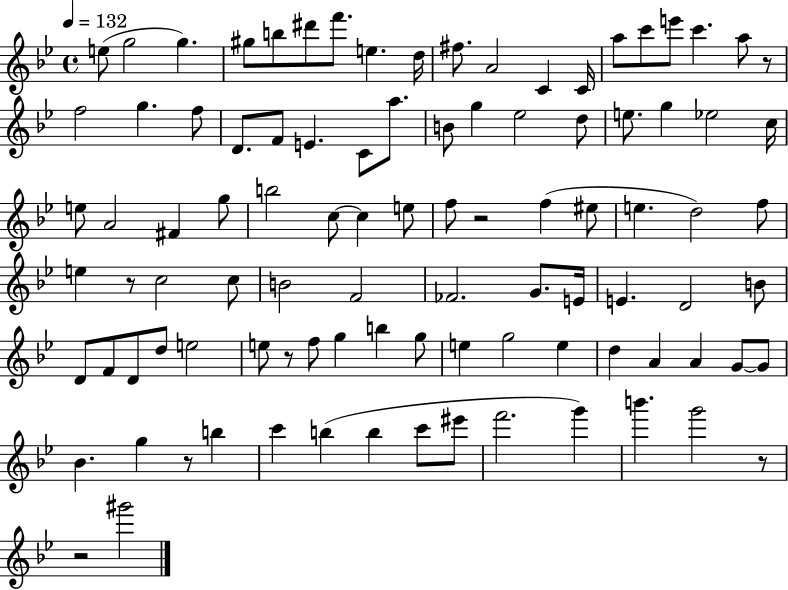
{
  \clef treble
  \time 4/4
  \defaultTimeSignature
  \key bes \major
  \tempo 4 = 132
  e''8( g''2 g''4.) | gis''8 b''8 dis'''8 f'''8. e''4. d''16 | fis''8. a'2 c'4 c'16 | a''8 c'''8 e'''8 c'''4. a''8 r8 | \break f''2 g''4. f''8 | d'8. f'8 e'4. c'8 a''8. | b'8 g''4 ees''2 d''8 | e''8. g''4 ees''2 c''16 | \break e''8 a'2 fis'4 g''8 | b''2 c''8~ c''4 e''8 | f''8 r2 f''4( eis''8 | e''4. d''2) f''8 | \break e''4 r8 c''2 c''8 | b'2 f'2 | fes'2. g'8. e'16 | e'4. d'2 b'8 | \break d'8 f'8 d'8 d''8 e''2 | e''8 r8 f''8 g''4 b''4 g''8 | e''4 g''2 e''4 | d''4 a'4 a'4 g'8~ g'8 | \break bes'4. g''4 r8 b''4 | c'''4 b''4( b''4 c'''8 eis'''8 | f'''2. g'''4) | b'''4. g'''2 r8 | \break r2 gis'''2 | \bar "|."
}